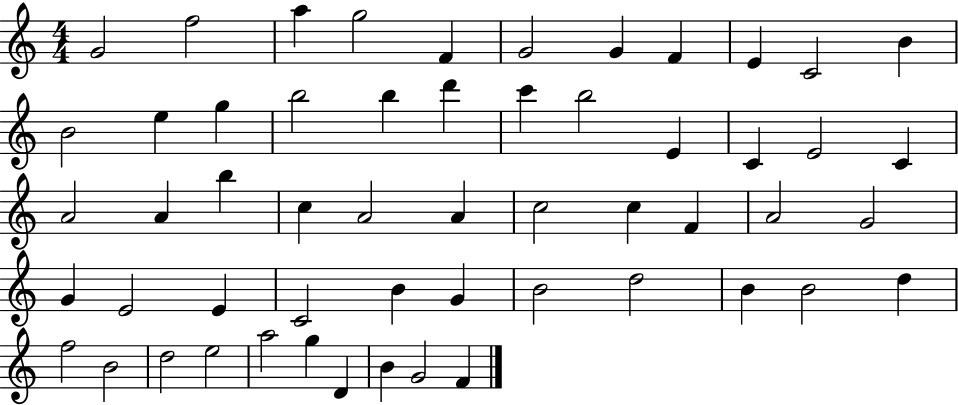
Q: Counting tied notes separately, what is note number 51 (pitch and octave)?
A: G5